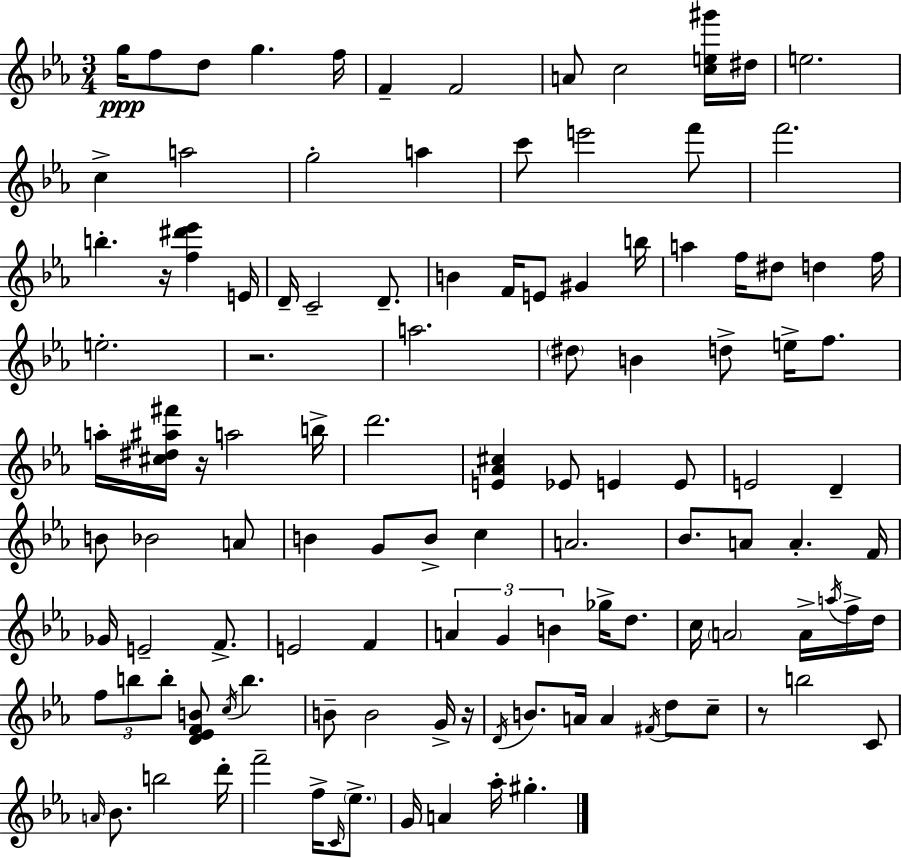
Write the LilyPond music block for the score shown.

{
  \clef treble
  \numericTimeSignature
  \time 3/4
  \key ees \major
  g''16\ppp f''8 d''8 g''4. f''16 | f'4-- f'2 | a'8 c''2 <c'' e'' gis'''>16 dis''16 | e''2. | \break c''4-> a''2 | g''2-. a''4 | c'''8 e'''2 f'''8 | f'''2. | \break b''4.-. r16 <f'' dis''' ees'''>4 e'16 | d'16-- c'2-- d'8.-- | b'4 f'16 e'8 gis'4 b''16 | a''4 f''16 dis''8 d''4 f''16 | \break e''2.-. | r2. | a''2. | \parenthesize dis''8 b'4 d''8-> e''16-> f''8. | \break a''16-. <cis'' dis'' ais'' fis'''>16 r16 a''2 b''16-> | d'''2. | <e' aes' cis''>4 ees'8 e'4 e'8 | e'2 d'4-- | \break b'8 bes'2 a'8 | b'4 g'8 b'8-> c''4 | a'2. | bes'8. a'8 a'4.-. f'16 | \break ges'16 e'2-- f'8.-> | e'2 f'4 | \tuplet 3/2 { a'4 g'4 b'4 } ges''16-> d''8. | c''16 \parenthesize a'2 a'16-> \acciaccatura { a''16 } f''16-> d''16 | \break \tuplet 3/2 { f''8 b''8 b''8-. } <d' ees' f' b'>8 \acciaccatura { c''16 } b''4. | b'8-- b'2 g'16-> r16 | \acciaccatura { d'16 } b'8. a'16 a'4 \acciaccatura { fis'16 } d''8 c''8-- | r8 b''2 c'8 | \break \grace { a'16 } bes'8. b''2 d'''16-. | f'''2-- f''16-> \grace { c'16 } \parenthesize ees''8.-> | g'16 a'4 aes''16-. gis''4.-. | \bar "|."
}